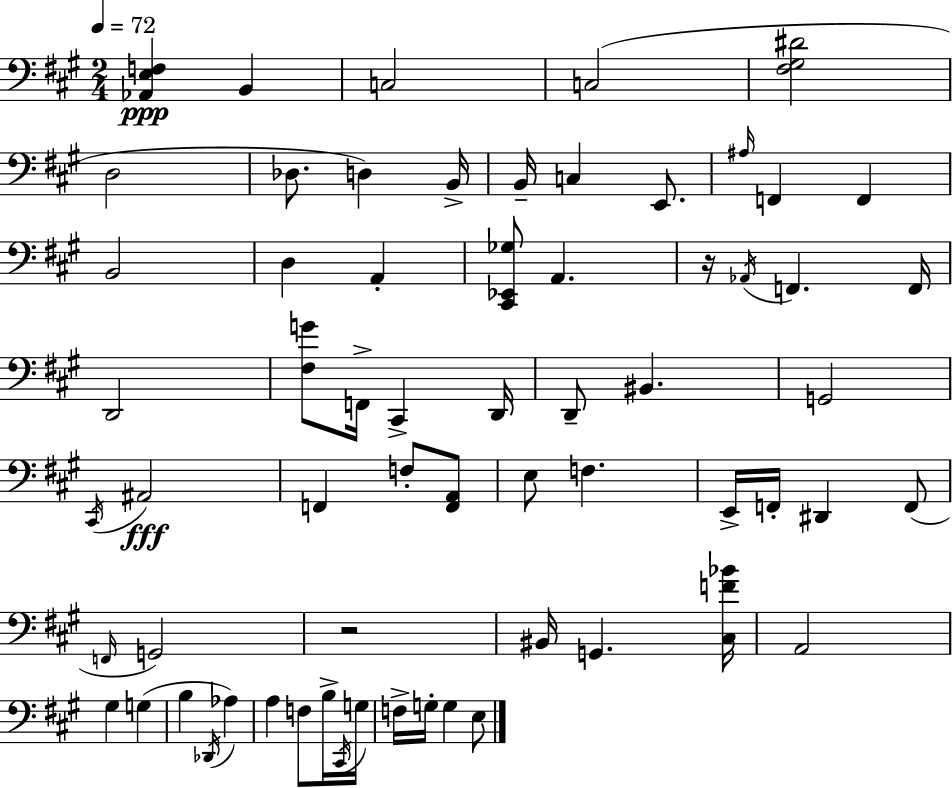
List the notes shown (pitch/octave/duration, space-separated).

[Ab2,E3,F3]/q B2/q C3/h C3/h [F#3,G#3,D#4]/h D3/h Db3/e. D3/q B2/s B2/s C3/q E2/e. {A#3/s} F2/q F2/q B2/h D3/q A2/q [C#2,Eb2,Gb3]/e A2/q. R/s {Ab2/s} F2/q. F2/s D2/h [F#3,G4]/e F2/s C#2/q D2/s D2/e B#2/q. G2/h {C#2/s} A#2/h F2/q F3/e [F2,A2]/e E3/e F3/q. E2/s F2/s D#2/q F2/e {F2/s} G2/h R/h B#2/s G2/q. [C#3,F4,Bb4]/s A2/h G#3/q G3/q B3/q {Db2/s} Ab3/q A3/q F3/e B3/s {C#2/s} G3/s F3/s G3/s G3/q E3/e